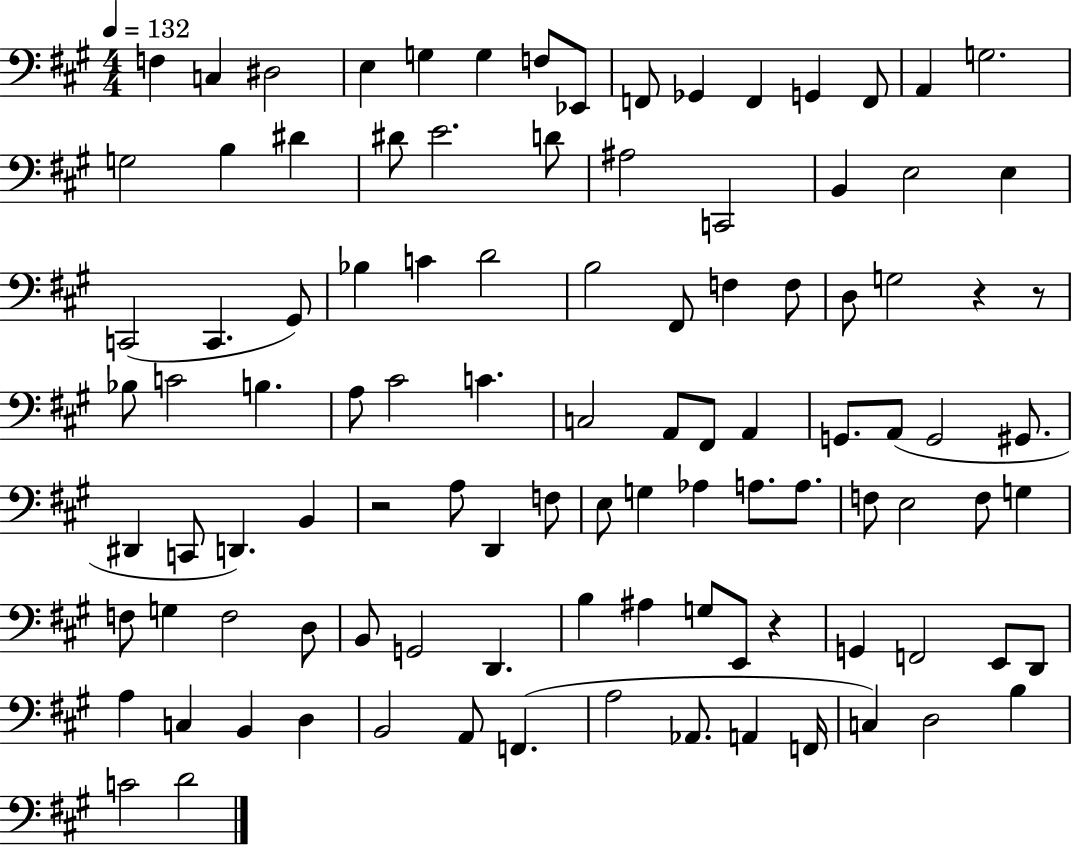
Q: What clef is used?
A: bass